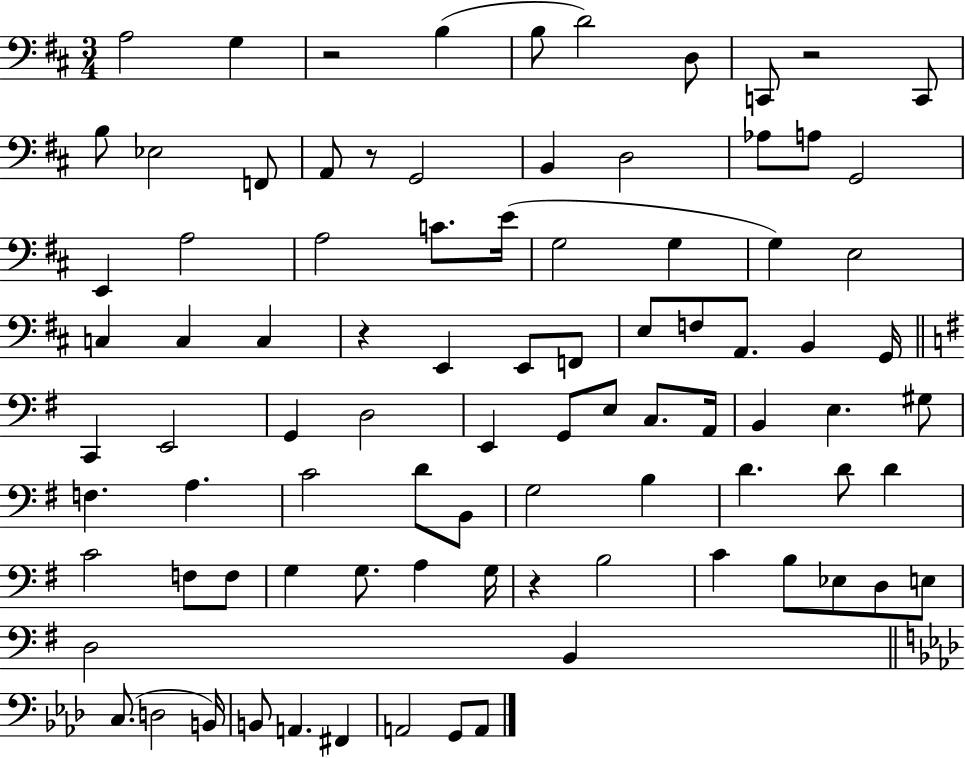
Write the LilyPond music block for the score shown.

{
  \clef bass
  \numericTimeSignature
  \time 3/4
  \key d \major
  a2 g4 | r2 b4( | b8 d'2) d8 | c,8 r2 c,8 | \break b8 ees2 f,8 | a,8 r8 g,2 | b,4 d2 | aes8 a8 g,2 | \break e,4 a2 | a2 c'8. e'16( | g2 g4 | g4) e2 | \break c4 c4 c4 | r4 e,4 e,8 f,8 | e8 f8 a,8. b,4 g,16 | \bar "||" \break \key g \major c,4 e,2 | g,4 d2 | e,4 g,8 e8 c8. a,16 | b,4 e4. gis8 | \break f4. a4. | c'2 d'8 b,8 | g2 b4 | d'4. d'8 d'4 | \break c'2 f8 f8 | g4 g8. a4 g16 | r4 b2 | c'4 b8 ees8 d8 e8 | \break d2 b,4 | \bar "||" \break \key aes \major c8.( d2 b,16) | b,8 a,4. fis,4 | a,2 g,8 a,8 | \bar "|."
}